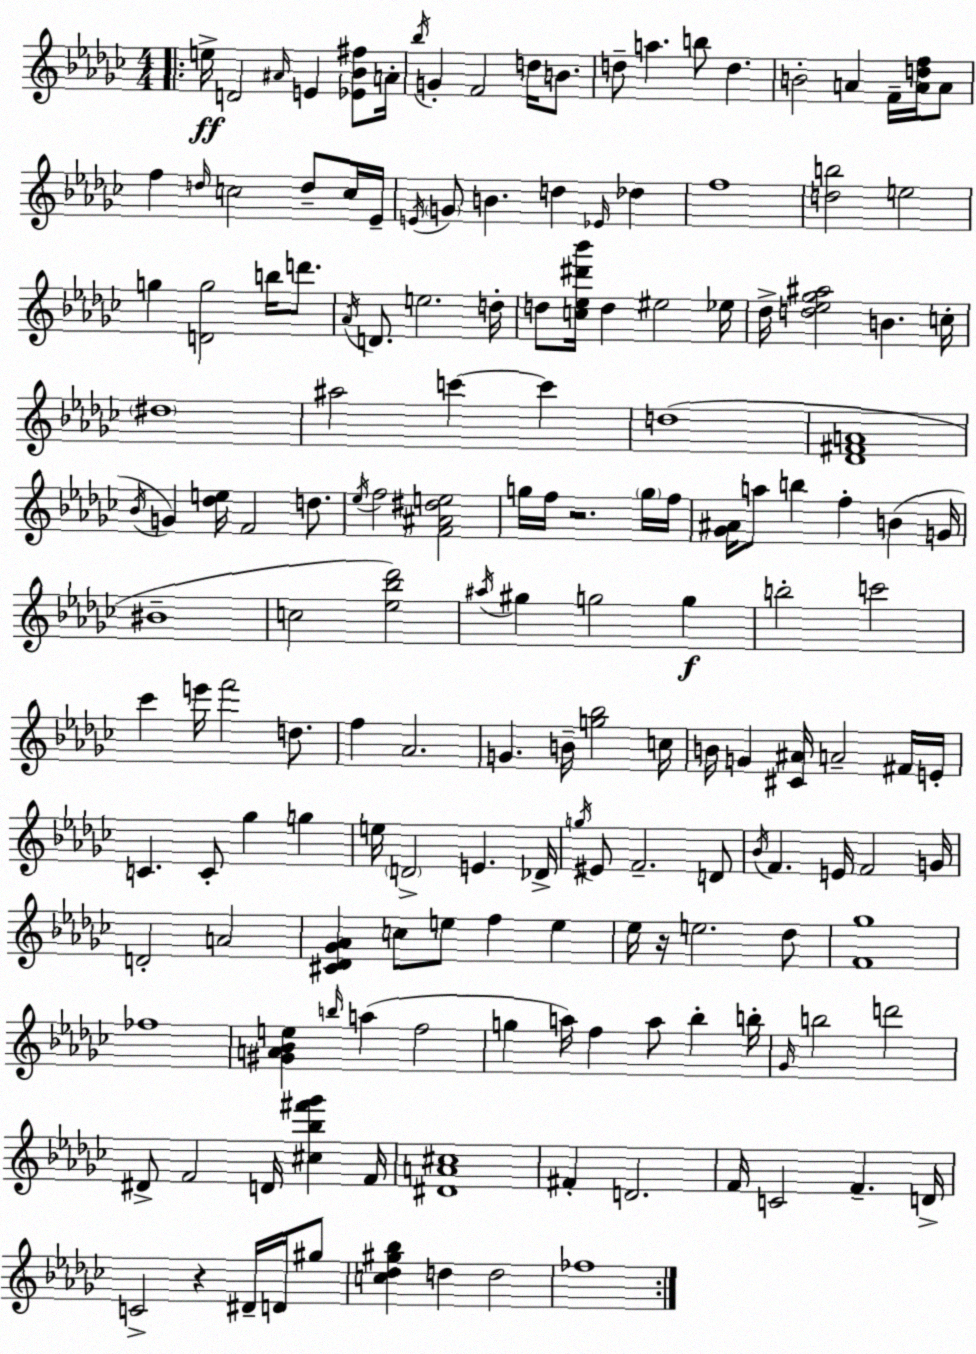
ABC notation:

X:1
T:
M:4/4
L:1/8
K:Ebm
|: !ff!!accent!=e/2 =D4 {^A/2} =E2 [_EB^f] .=A/2 | {/b/2} .=G2 F4 =d/2 =B3/2 | !tenuto!=d =a3 =b =d3 | .=B4 =A2 !tenuto!F/2 [=A=df]/2 =A |
f2 {=d/2} =c4 !tenuto!=d =c/2 !tenuto!E/2 | {/=E/2} =G =B3 =d2 {_E/2} _d2 | f8 | [=d=b]4 =e4 |
=g2 [=D=g]4 =b/2 =d'3/2 | {/A/2} =D3/2 =e6 .=d/2 | =d [=ce^d'b']/2 =d2 ^e4 _e/2 | !accent!d/2 [=deg^a]4 =B3 .=c/2 |
^d8 | ^a4 =c'2- =c'2 | (=d8 | [D^F=A]8 |
{/B/2} =G2) [d=e]/2 F4 =d3/2 | {/e/2} f4 [F^A^d=e]4 | =g/2 f/2 z6 =g/2 f/2 | [G^A]/2 =a =b2 .f2 (=B2 =G/2 |
!tenuto!^B8 | =c4 [ebd']4) | {/^a/2} ^g2 =g4 !f!=g2 | .=b4 =c'4 |
c'2 =e'/2 f'4 =d3/2 | f2 A6 | =G3 !tenuto!=B/2 [=g_b]4 =c/2 | =B/2 =G2 [^C^A]/2 !tenuto!=A4 ^F/2 .=E/2 |
=C3 .=C g2 =g2 | =e/2 !accent!=D4 =E3 !accent!_D/2 | {/=g/2} ^E !tenuto!F6 =D | {/B/2} F3 =E/2 F4 =G/2 |
.=D4 =A4 | [^CDGA]2 =c =e f2 =e2 | e/2 z/2 =e6 d | [Fg]8 |
_f8 | [^G=AB=e]2 {=b/2} (=a2 f4 | =g2 =a/2) f2 =a .b2 .=b/2 | {G/2} =b4 =d'4 |
!accent!^D F4 =D/2 [^cb^f'g']2 =F/2 | [^D=A^c]8 | .^F2 =D6 | F/2 =C4 !tenuto!F3 !accent!=D/2 |
!accent!=C4 z2 !tenuto!^D/2 =D/2 ^g | [=cd^gb]2 =d2 =d4 | _f8 :|